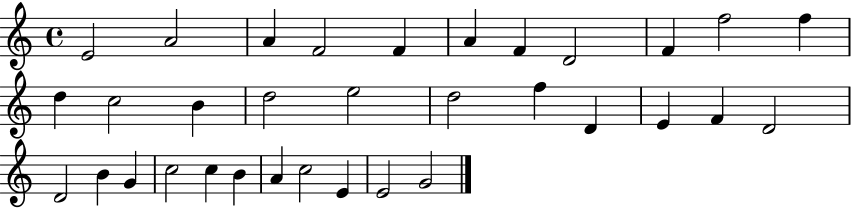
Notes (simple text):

E4/h A4/h A4/q F4/h F4/q A4/q F4/q D4/h F4/q F5/h F5/q D5/q C5/h B4/q D5/h E5/h D5/h F5/q D4/q E4/q F4/q D4/h D4/h B4/q G4/q C5/h C5/q B4/q A4/q C5/h E4/q E4/h G4/h